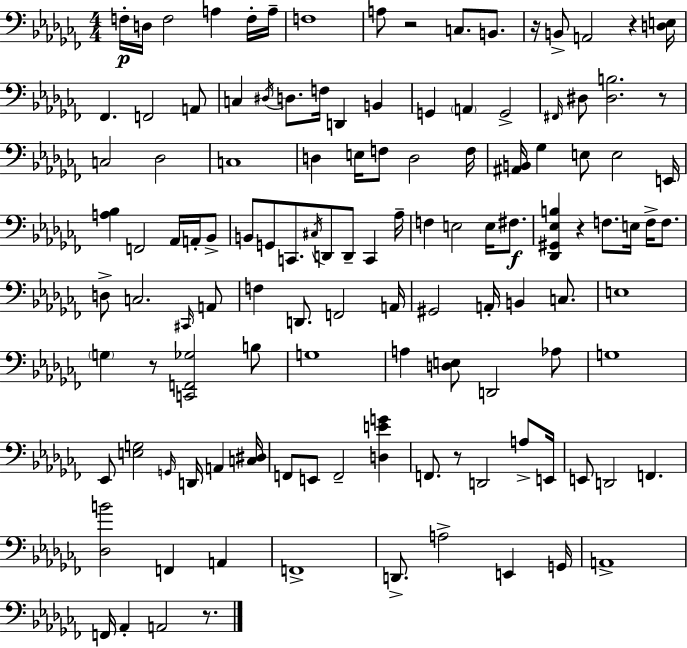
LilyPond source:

{
  \clef bass
  \numericTimeSignature
  \time 4/4
  \key aes \minor
  f16-.\p d16 f2 a4 f16-. a16-- | f1 | a8 r2 c8. b,8. | r16 b,8-> a,2 r4 <d e>16 | \break fes,4. f,2 a,8 | c4 \acciaccatura { dis16 } d8. f16 d,4 b,4 | g,4 \parenthesize a,4 g,2-> | \grace { fis,16 } dis8 <dis b>2. r8 | \break c2 des2 | c1 | d4 e16 f8 d2 f16 | <ais, b,>16 ges4 e8 e2 e,16 | \break <a bes>4 f,2 aes,16 a,16-. bes,8-> | b,8 g,8 c,8. \acciaccatura { cis16 } d,8 d,8-- c,4 aes16-- | f4 e2 e16 fis8.\f | <des, gis, ees b>4 r4 f8. e16 f16-> f8. | \break d8-> c2. \grace { cis,16 } a,8 | f4 d,8. f,2 a,16 | gis,2 a,16-. b,4 c8. | e1 | \break \parenthesize g4 r8 <c, f, ges>2 b8 | g1 | a4 <d e>8 d,2 aes8 | g1 | \break ees,8 <e g>2 \grace { g,16 } d,16 a,4 <c dis>16 | f,8 e,8 f,2-- <d e' g'>4 | f,8. r8 d,2 a8-> e,16 | e,8 d,2 f,4. | \break <des b'>2 f,4 a,4 | f,1-> | d,8.-> a2-> e,4 g,16 | a,1-> | \break f,16 aes,4-. a,2 r8. | \bar "|."
}